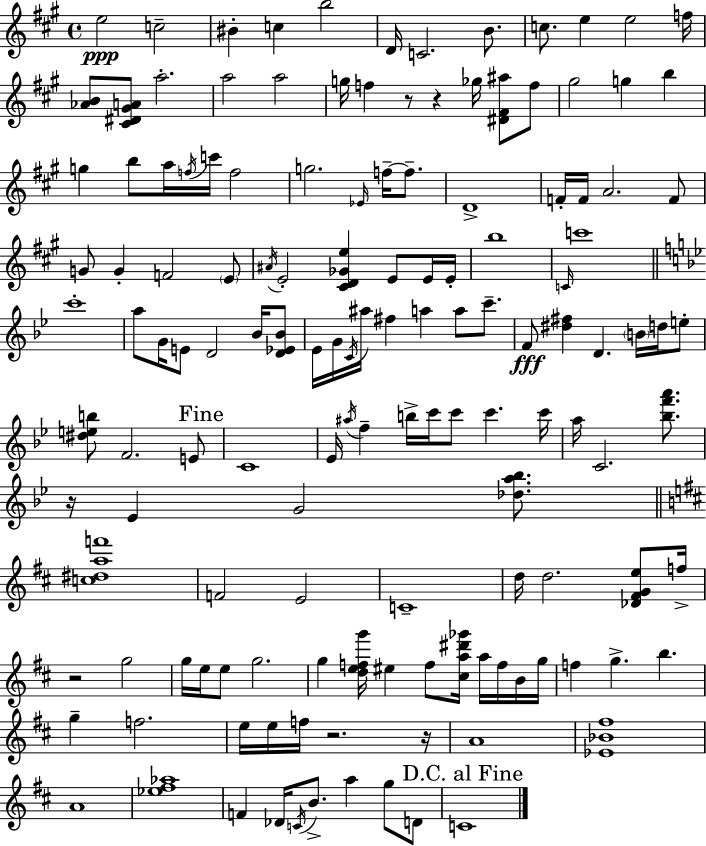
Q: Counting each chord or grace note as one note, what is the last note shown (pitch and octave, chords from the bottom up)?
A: C4